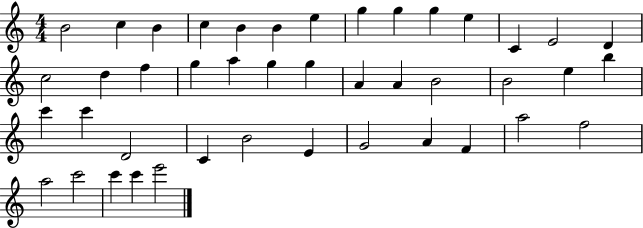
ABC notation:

X:1
T:
M:4/4
L:1/8
K:C
B4 c2 B2 | c2 B2 B2 e2 | g2 g2 g2 e2 | C2 E4 D2 |
c4 d2 f2 | g2 a2 g2 g2 | A2 A2 B4 | B4 e2 b2 |
c'2 c'2 D4 | C2 B4 E2 | G4 A2 F2 | a4 f4 |
a4 c'4 | c'2 c'2 e'4 |]